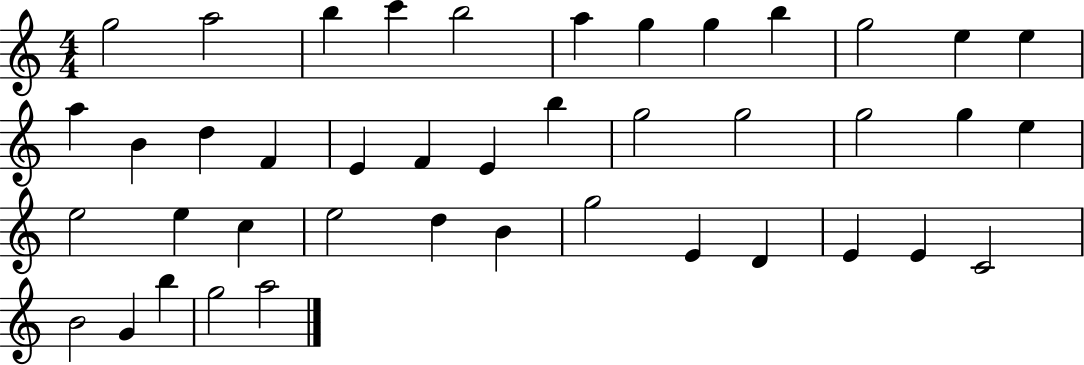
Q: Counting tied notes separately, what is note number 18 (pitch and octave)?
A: F4